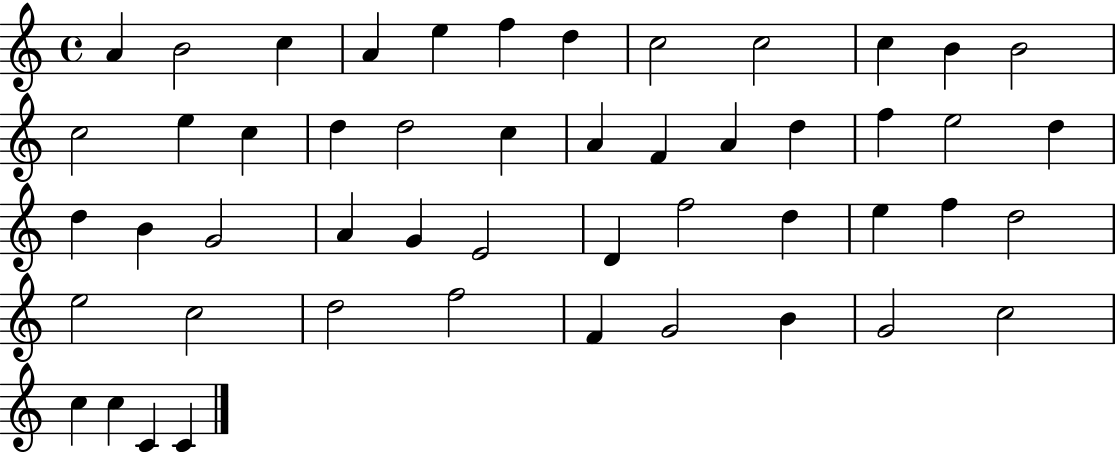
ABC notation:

X:1
T:
M:C
L:1/8
K:C
A2 B4 c2 | A2 e2 f2 d2 | c4 c4 | c2 B2 B4 |
c4 e2 c2 | d2 d4 c2 | A2 F2 A2 d2 | f2 e4 d2 |
d2 B2 G4 | A2 G2 E4 | D2 f4 d2 | e2 f2 d4 |
e4 c4 | d4 f4 | F2 G4 B2 | G4 c4 |
c2 c2 C2 C2 |]